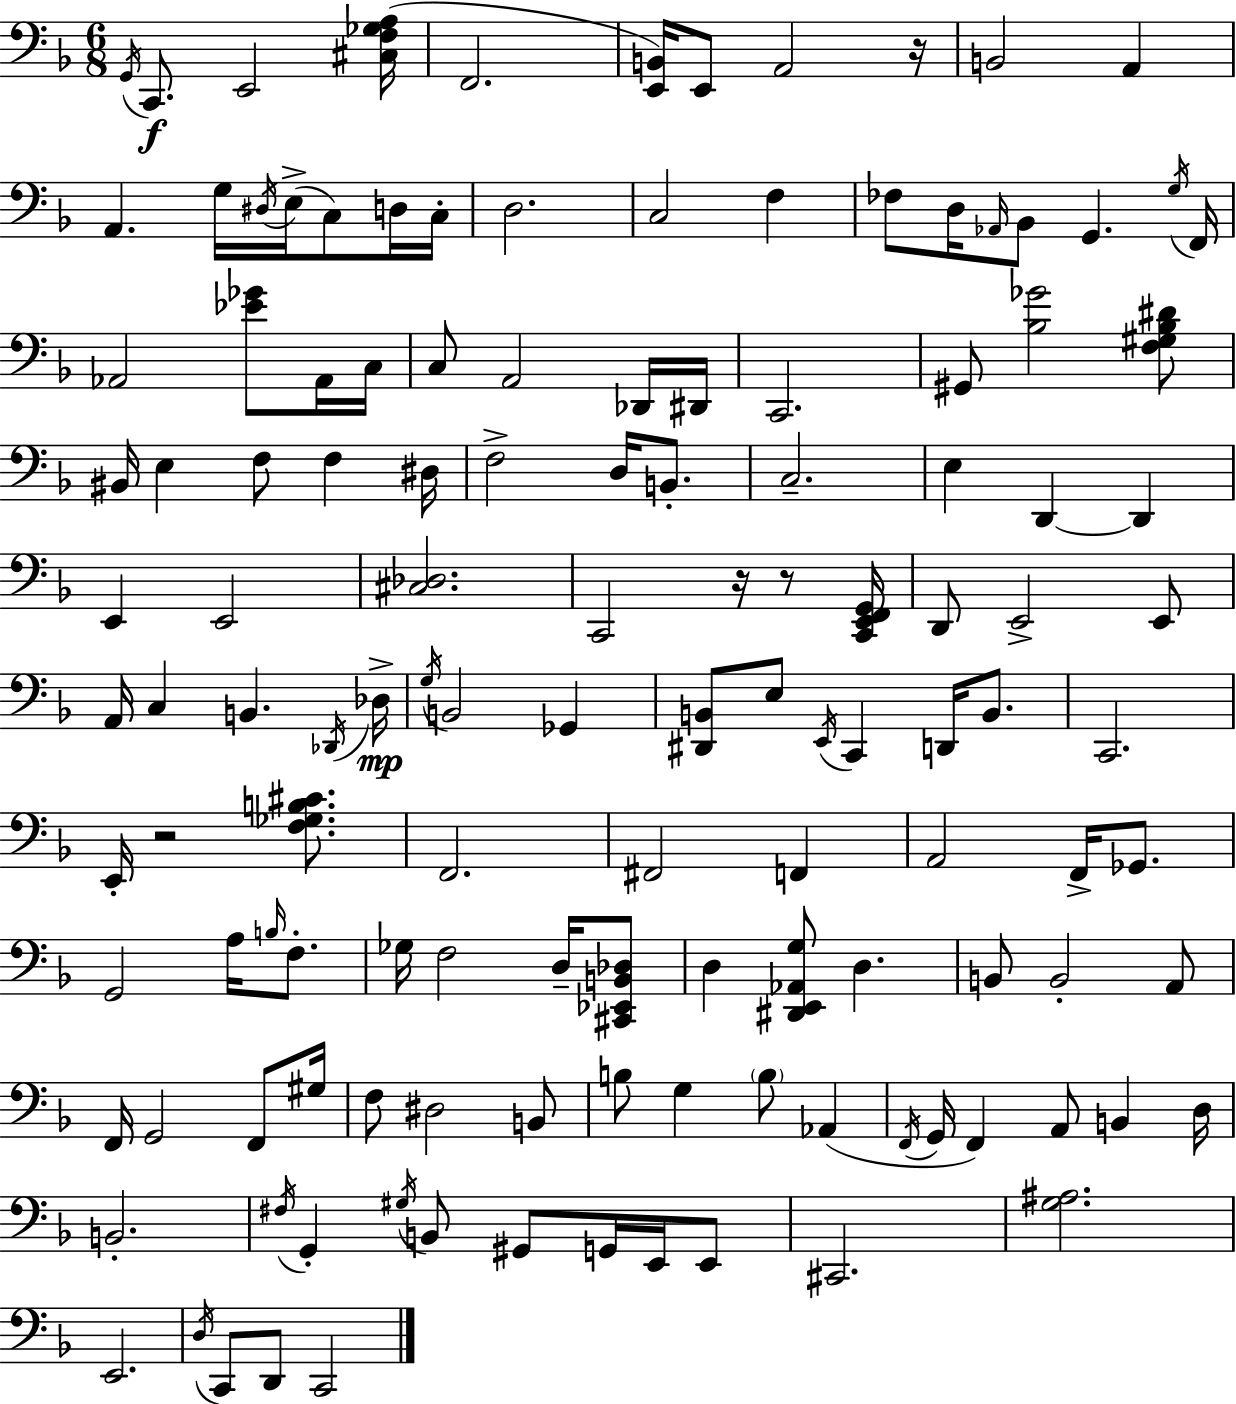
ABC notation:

X:1
T:
M:6/8
L:1/8
K:Dm clef=bass
{/G,,/2} !f!C,,3/2 E,,4 ([^C,F,_G,A,]/2 | F,,6 | [E,,=B,,]/2) E,, A,,4 z/2 | =B,,4 A,,2 |
A,,3 G,/2 {/^D,/2} (!accent!E,/2 C,) =D,/2 .C,/2 | D,6 | C,4 F,2 | _F, D,/2 {_A,,/2} B,, G,,3 {/G,/2} =F,,/2 |
_A,,4 [_E_G] _A,,/2 C,/2 | C, A,,4 _D,,/2 ^D,,/2 | C,,6 | ^G,, [B,_G]4 [F,^G,B,^D] |
^B,,/2 E,2 F, F,2 ^D,/2 | !accent!F,4 D,/2 .=B,,3/2 | !tenuto!C,6 | E,2 D,,2- D,,2 |
E,,2 E,,4 | [^C,_D,]6 | C,,4 z/2 z [C,,E,,F,,G,,]/2 | D,, !accent!E,,4 E,, |
A,,/2 C,2 =B,,3 {/_D,,/2} !mp!!accent!_D,/2 | {/G,/2} =B,,4 _G,,2 | [^D,,=B,,] E, {/E,,/2} C,,2 =D,,/2 =B,,3/2 | C,,6 |
.E,,/2 z4 [F,_G,=B,^C]3/2 | F,,6 | ^F,,4 =F,,2 | A,,4 !accent!F,,/2 _G,,3/2 |
G,,4 A,/2 {=B,/2} .F,3/2 | _G,/2 F,4 !tenuto!D,/2 [^C,,_E,,=B,,_D,] | D,2 [^D,,E,,_A,,G,] =D,3 | =B,, .=B,,4 A,, |
F,,/2 G,,4 F,, ^G,/2 | F, ^D,4 =B,, | =B, G,2 =B, (_A,,2 | {/F,,/2} G,,/2 F,,2) A,, =B,,2 D,/2 |
.=B,,6 | {/^F,/2} .G,,2 {/^G,/2} =B,, ^G,, =G,,/2 E,,/2 E,, | ^C,,6 | [G,^A,]6 |
E,,6 | {/D,/2} C,, D,, C,,4 |]